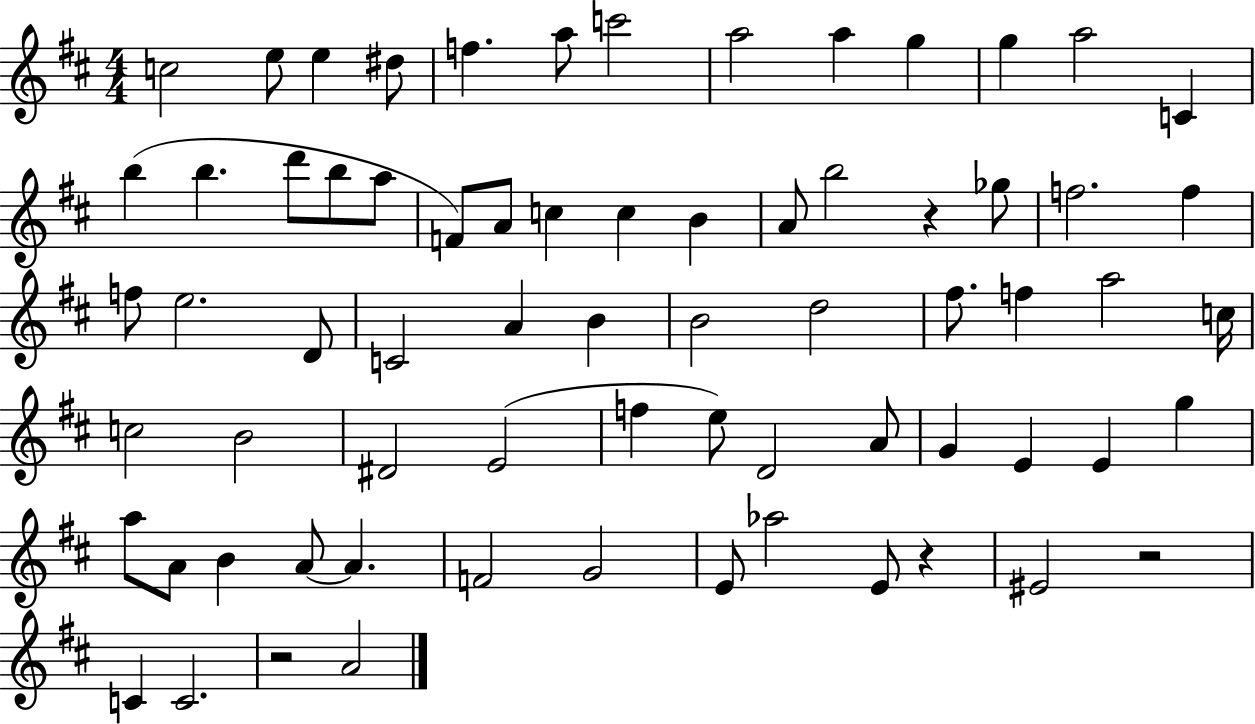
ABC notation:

X:1
T:
M:4/4
L:1/8
K:D
=c4 e e2 ^d | =f3 a =c'4 | a4 a2 g2 | g2 a4 =C2 |
(b2 b3 d' b a | =F) A =c2 =c2 B2 | A b4 z2 _g | =f6 =f2 |
=f e6 D | =C4 A2 B2 | B4 d4 | f3/2 =f2 a4 =c/2 |
=c4 B4 | ^D4 (E4 | =f2 e) D4 A | G2 E2 E2 g2 |
a A B2 A- A3 | =F4 G4 | E _a4 E z2 | ^E4 z4 |
=C2 =C6 | z4 A4 |]